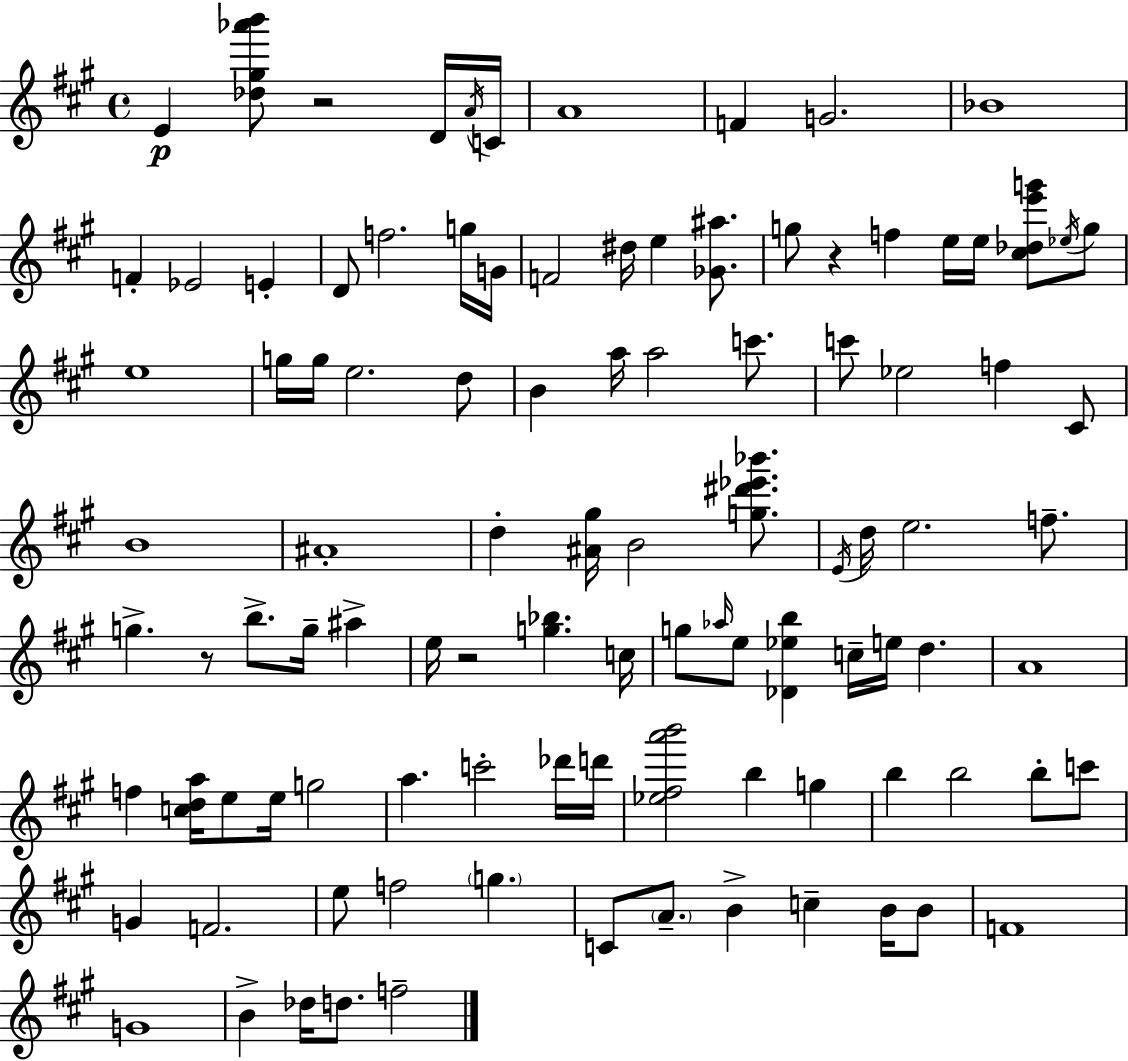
X:1
T:
M:C
L:1/8
K:A
!p!E2 [_dg_a'b'] z4 =D/2 {/=A/2} =C/2 | A8 | =F2 =G6 | _B8 |
.=F2 _E4 .=E2 | D =f6 =g/2 =G/2 | =F4 ^d/2 e2 [_G^a]3/2 | =g z2 =f2 e/2 e/2 [c_de'=g'] {/_e/2} =g |
e8 | =g/2 =g/2 e6 d | B2 a/2 a4 =c'3/2 | =c' _e4 =f2 ^C |
B8 | .^A8 | .d2 [^Ag]/2 B4 [=g^d'_e'_b']3/2 | {/E/2} d/2 e6 !tenuto!=f3/2 |
!accent!=g3 z !accent!b3/2 !tenuto!=g/2 !accent!^a2 | e/2 z4 [=g_b]3 =c/2 | =g {_a/2} e [_D_eb]2 !tenuto!=c/2 =e/2 =d3 | A8 |
=f2 [=cda]/2 e e/2 =g4 | a3 .=c'4 _d'/2 =d'/2 | [_efa'b']4 b2 =g2 | b2 b4 .b =c' |
=G2 =F6 | e =f4 =g3 | =C !tenuto!A3/2 !accent!B2 !tenuto!=c2 B/2 B | =F8 |
=G8 | !accent!B2 _d/2 =d3/2 !tenuto!=f4 |]